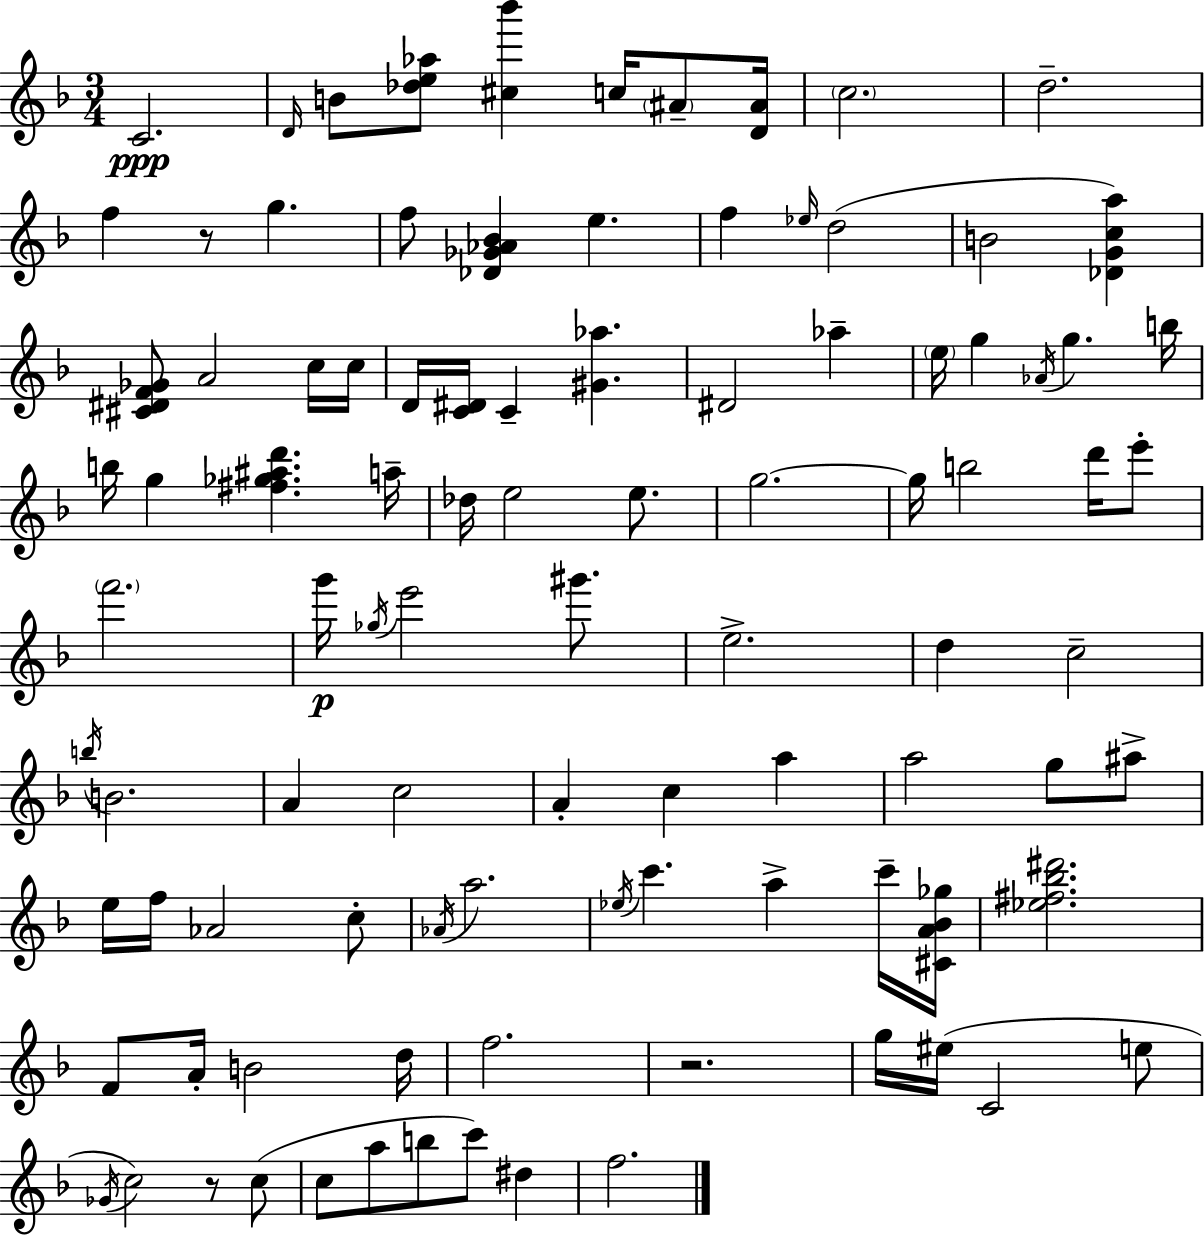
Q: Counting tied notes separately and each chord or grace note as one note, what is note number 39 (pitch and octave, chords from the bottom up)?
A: A5